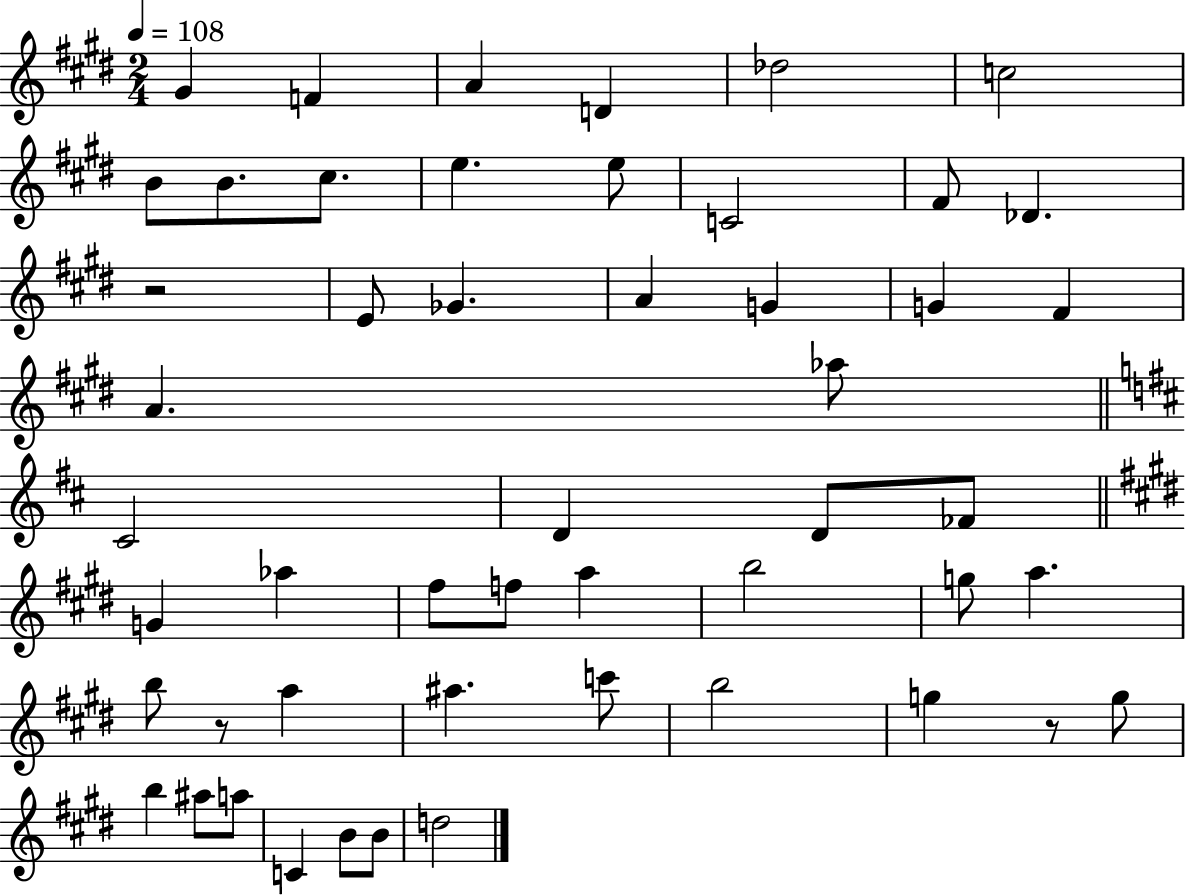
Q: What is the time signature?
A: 2/4